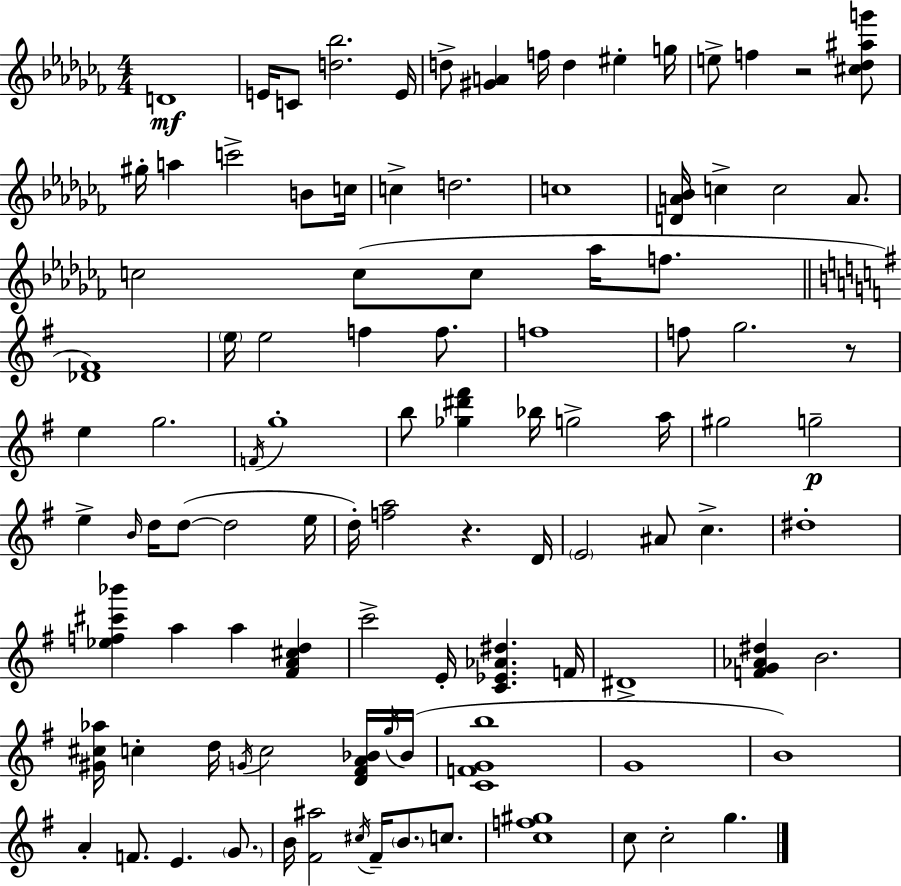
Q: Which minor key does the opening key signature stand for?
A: Ab minor